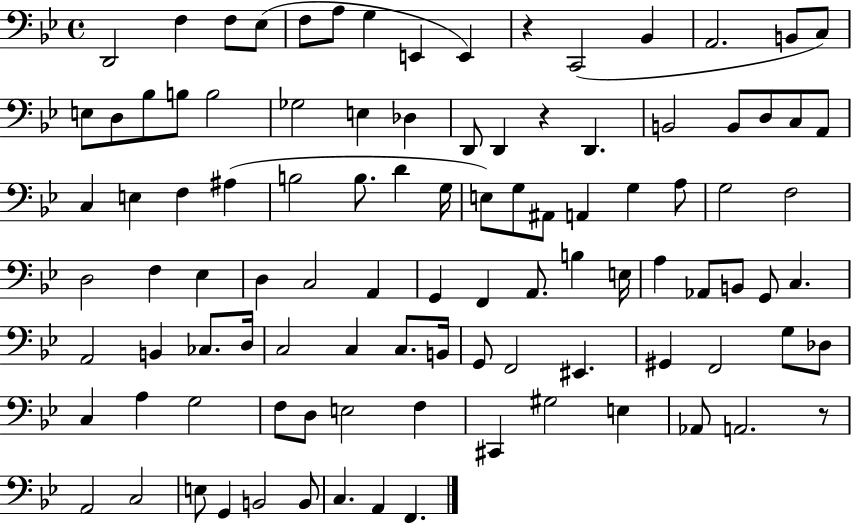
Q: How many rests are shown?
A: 3